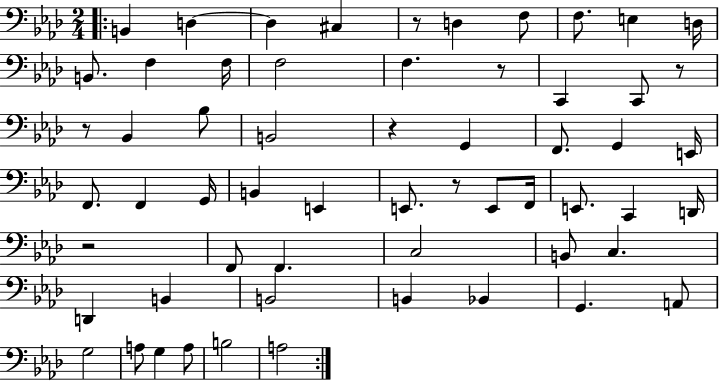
X:1
T:
M:2/4
L:1/8
K:Ab clef=bass
|: =B,,2 =D,2- | =D,2 ^C,2 | z =D,2 F, | F,3/2 =E,2 =D,/2 |
=B,,3/2 F,2 F,/2 | F,4 | F,3 z | C,,2 C,, z |
z B,,2 B, | =B,,4 | z2 G,,2 | F,,3/2 G,,2 =E,,/2 |
F,,3/2 F,,2 G,,/2 | =B,,2 =E,,2 | =E,,3/2 z =E,, F,,/2 | =E,,3/2 C,,2 =D,,/2 |
z4 | F,, F,,3 | C,4 | =B,, C,3 |
=D,,2 =B,,2 | =B,,4 | =B,,2 _B,,2 | G,,3 =A,, |
G,4 | =A, G,2 =A, | =B,4 | =A,4 :|